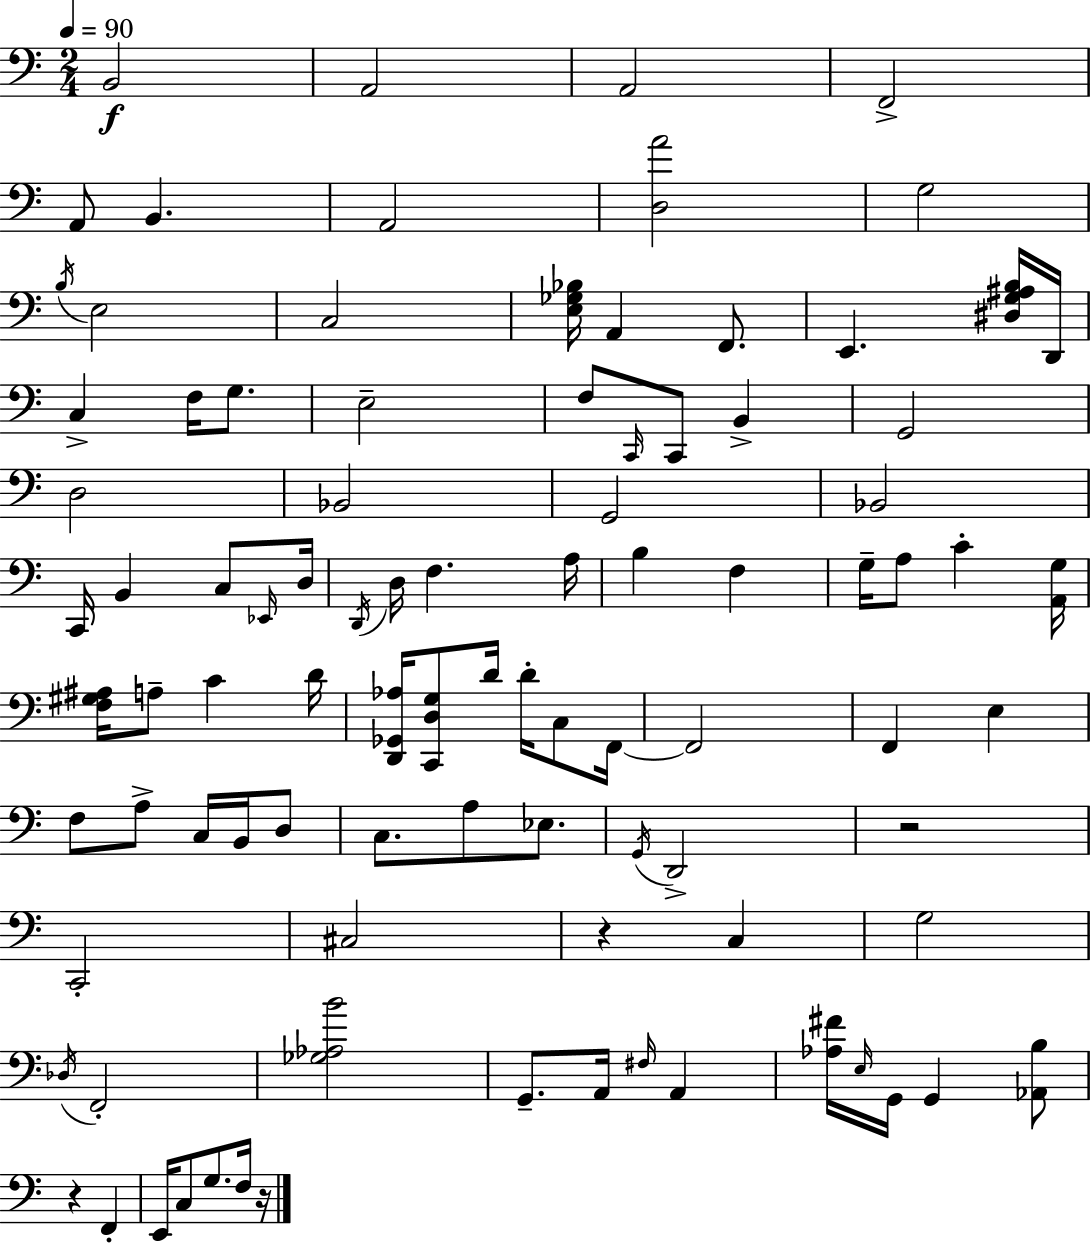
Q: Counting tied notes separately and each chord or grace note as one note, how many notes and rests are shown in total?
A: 94